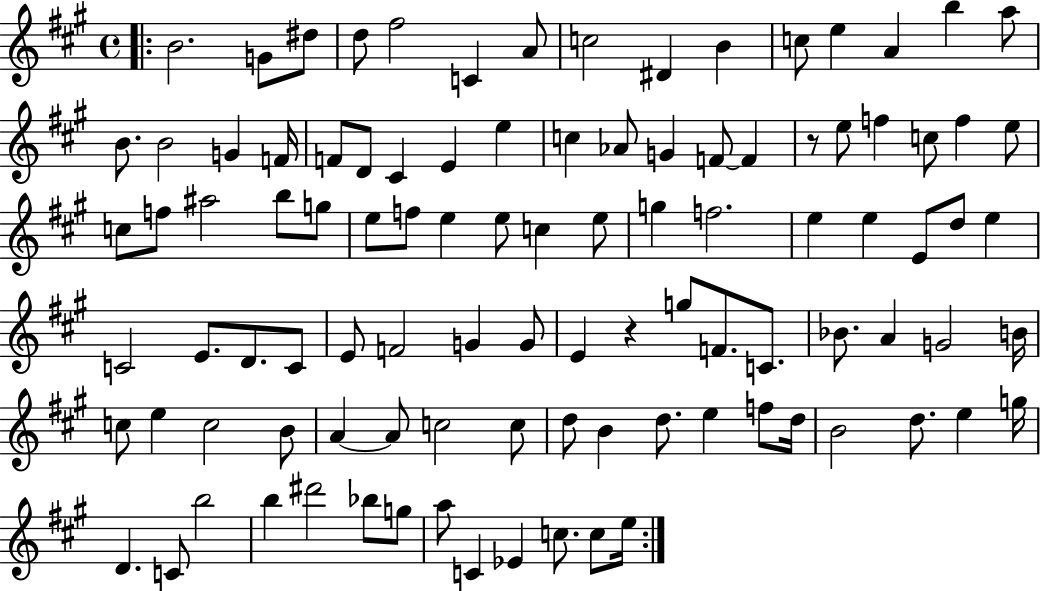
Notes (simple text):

B4/h. G4/e D#5/e D5/e F#5/h C4/q A4/e C5/h D#4/q B4/q C5/e E5/q A4/q B5/q A5/e B4/e. B4/h G4/q F4/s F4/e D4/e C#4/q E4/q E5/q C5/q Ab4/e G4/q F4/e F4/q R/e E5/e F5/q C5/e F5/q E5/e C5/e F5/e A#5/h B5/e G5/e E5/e F5/e E5/q E5/e C5/q E5/e G5/q F5/h. E5/q E5/q E4/e D5/e E5/q C4/h E4/e. D4/e. C4/e E4/e F4/h G4/q G4/e E4/q R/q G5/e F4/e. C4/e. Bb4/e. A4/q G4/h B4/s C5/e E5/q C5/h B4/e A4/q A4/e C5/h C5/e D5/e B4/q D5/e. E5/q F5/e D5/s B4/h D5/e. E5/q G5/s D4/q. C4/e B5/h B5/q D#6/h Bb5/e G5/e A5/e C4/q Eb4/q C5/e. C5/e E5/s